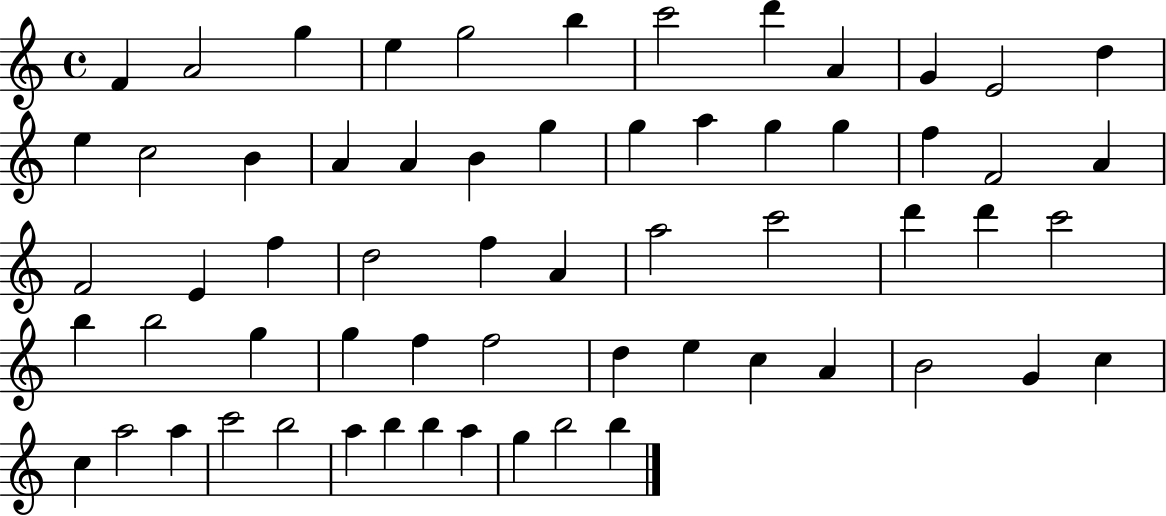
{
  \clef treble
  \time 4/4
  \defaultTimeSignature
  \key c \major
  f'4 a'2 g''4 | e''4 g''2 b''4 | c'''2 d'''4 a'4 | g'4 e'2 d''4 | \break e''4 c''2 b'4 | a'4 a'4 b'4 g''4 | g''4 a''4 g''4 g''4 | f''4 f'2 a'4 | \break f'2 e'4 f''4 | d''2 f''4 a'4 | a''2 c'''2 | d'''4 d'''4 c'''2 | \break b''4 b''2 g''4 | g''4 f''4 f''2 | d''4 e''4 c''4 a'4 | b'2 g'4 c''4 | \break c''4 a''2 a''4 | c'''2 b''2 | a''4 b''4 b''4 a''4 | g''4 b''2 b''4 | \break \bar "|."
}